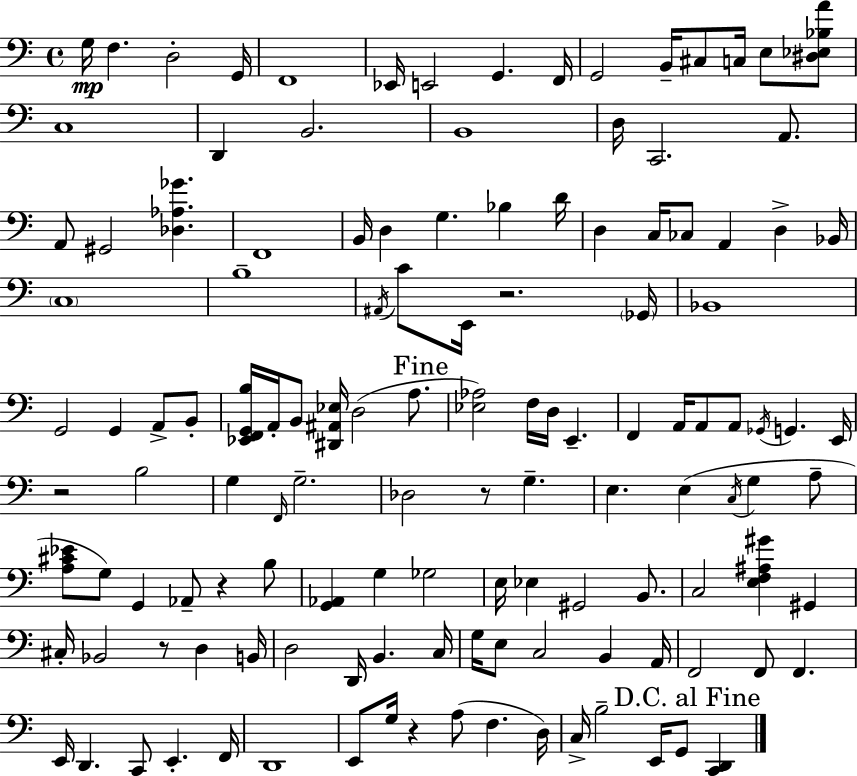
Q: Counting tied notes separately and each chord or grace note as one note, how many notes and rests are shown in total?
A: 129